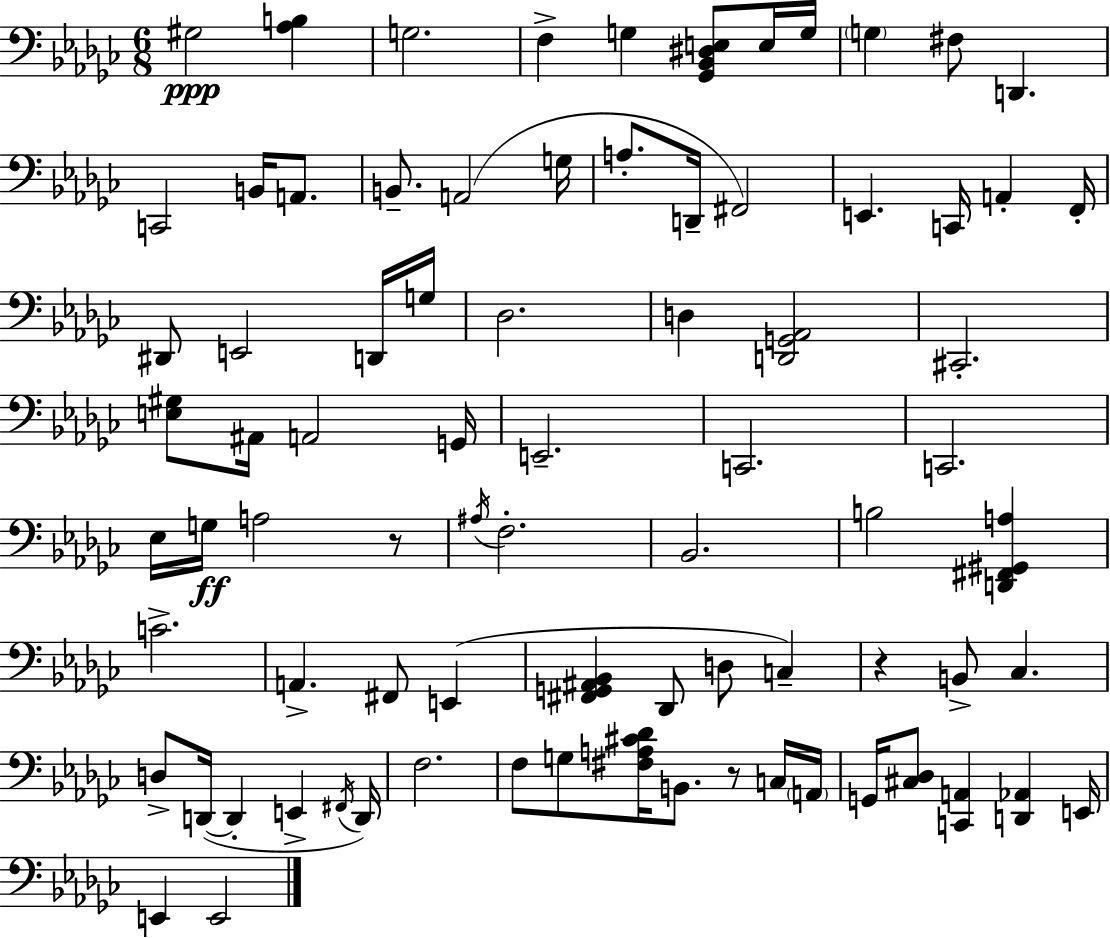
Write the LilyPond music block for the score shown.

{
  \clef bass
  \numericTimeSignature
  \time 6/8
  \key ees \minor
  gis2\ppp <aes b>4 | g2. | f4-> g4 <ges, bes, dis e>8 e16 g16 | \parenthesize g4 fis8 d,4. | \break c,2 b,16 a,8. | b,8.-- a,2( g16 | a8.-. d,16-- fis,2) | e,4. c,16 a,4-. f,16-. | \break dis,8 e,2 d,16 g16 | des2. | d4 <d, g, aes,>2 | cis,2.-. | \break <e gis>8 ais,16 a,2 g,16 | e,2.-- | c,2. | c,2. | \break ees16 g16\ff a2 r8 | \acciaccatura { ais16 } f2.-. | bes,2. | b2 <d, fis, gis, a>4 | \break c'2.-> | a,4.-> fis,8 e,4( | <fis, g, ais, bes,>4 des,8 d8 c4--) | r4 b,8-> ces4. | \break d8-> d,16~( d,4-. e,4-> \acciaccatura { fis,16 } d,16) | f2. | f8 g8 <fis a cis' des'>16 b,8. r8 c16 \parenthesize a,16 | g,16 <cis des>8 <c, a,>4 <d, aes,>4 e,16 | \break e,4 e,2 | \bar "|."
}